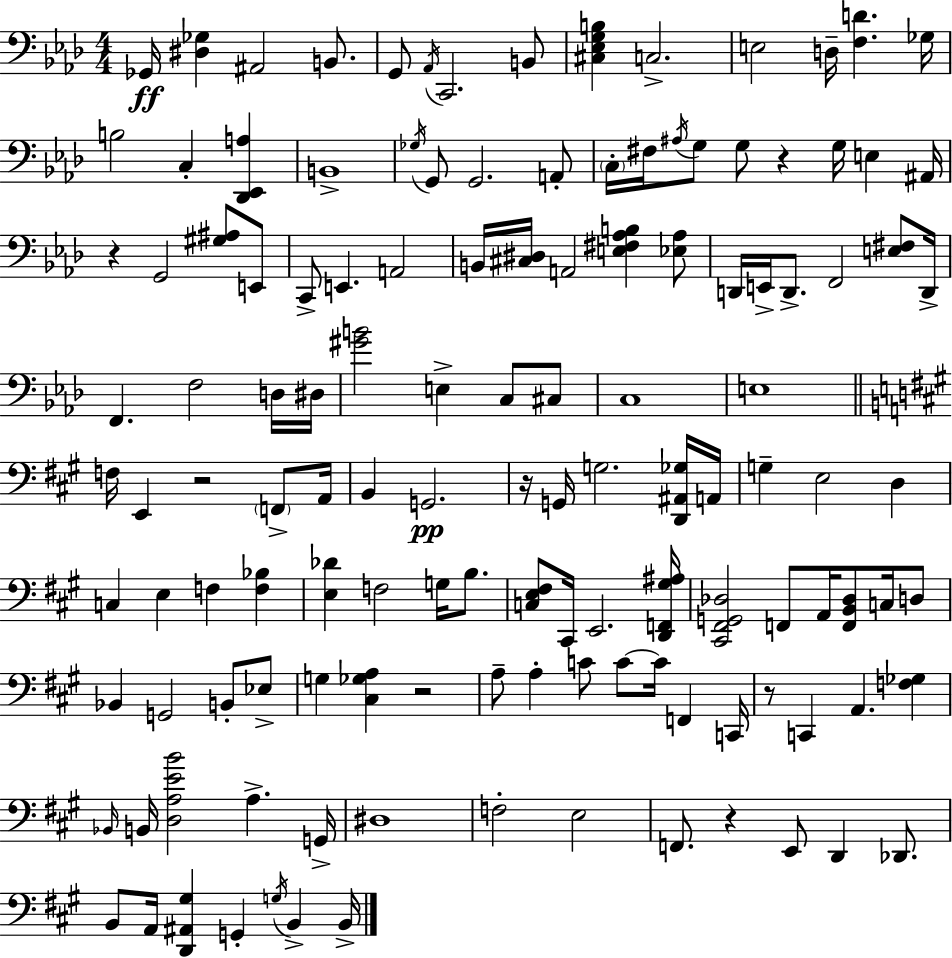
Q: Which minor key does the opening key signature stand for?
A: F minor